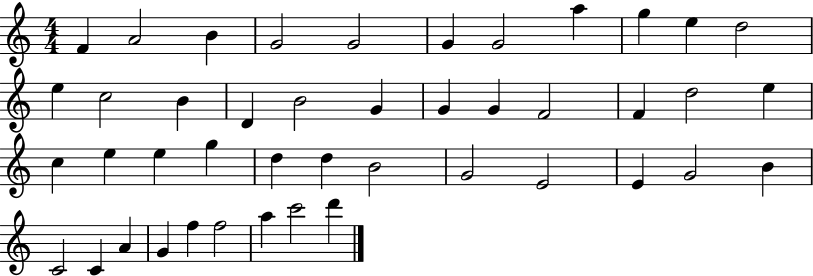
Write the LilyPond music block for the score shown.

{
  \clef treble
  \numericTimeSignature
  \time 4/4
  \key c \major
  f'4 a'2 b'4 | g'2 g'2 | g'4 g'2 a''4 | g''4 e''4 d''2 | \break e''4 c''2 b'4 | d'4 b'2 g'4 | g'4 g'4 f'2 | f'4 d''2 e''4 | \break c''4 e''4 e''4 g''4 | d''4 d''4 b'2 | g'2 e'2 | e'4 g'2 b'4 | \break c'2 c'4 a'4 | g'4 f''4 f''2 | a''4 c'''2 d'''4 | \bar "|."
}